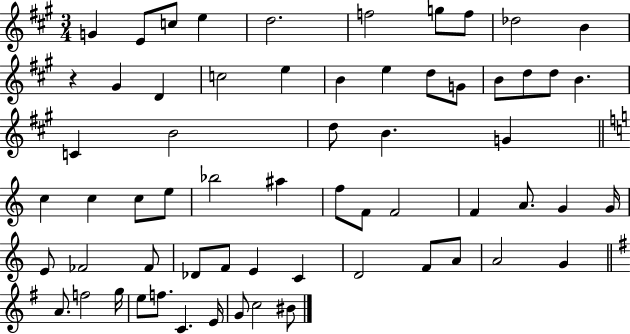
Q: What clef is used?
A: treble